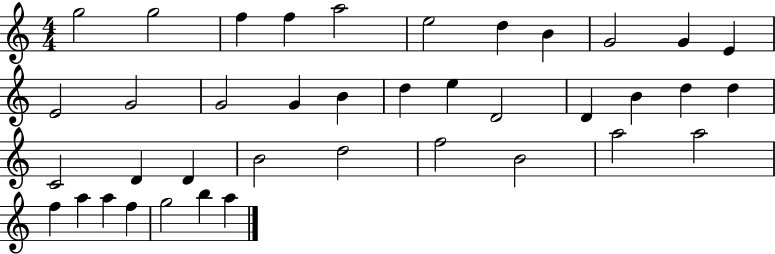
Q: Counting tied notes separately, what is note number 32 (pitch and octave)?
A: A5